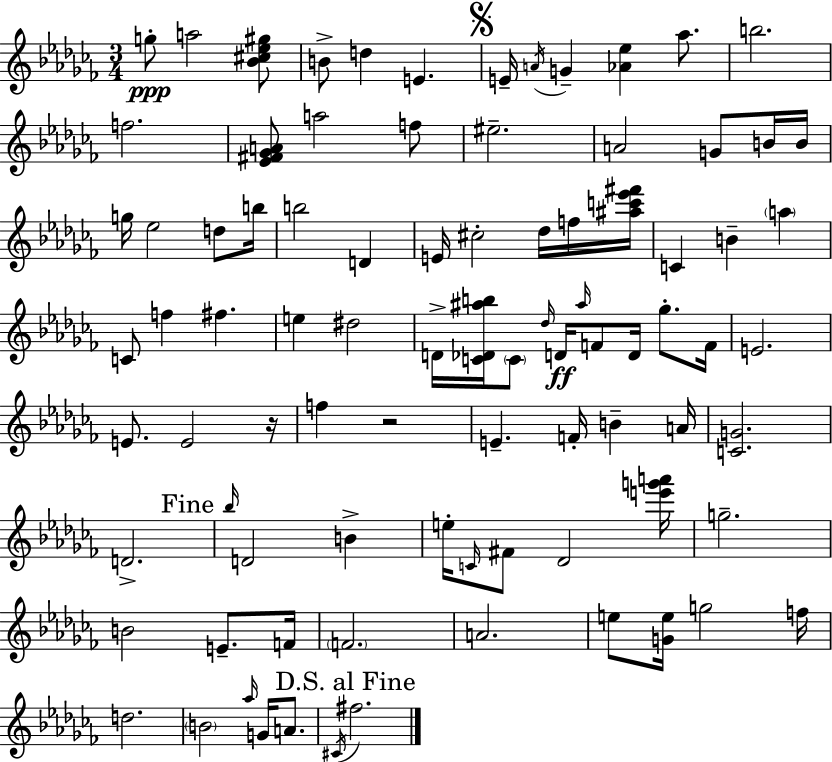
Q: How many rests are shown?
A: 2